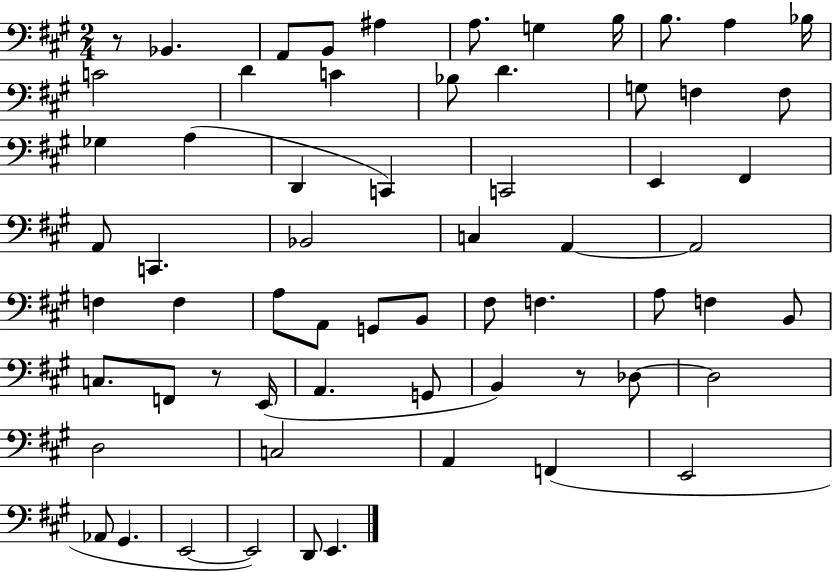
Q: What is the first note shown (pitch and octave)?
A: Bb2